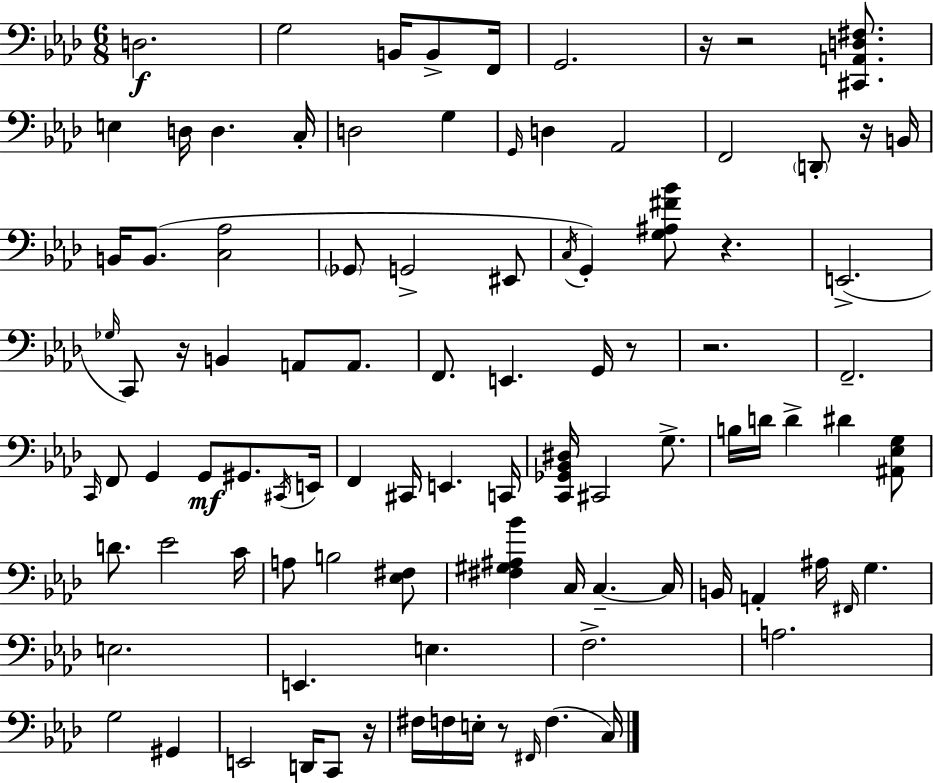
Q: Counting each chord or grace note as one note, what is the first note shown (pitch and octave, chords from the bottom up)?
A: D3